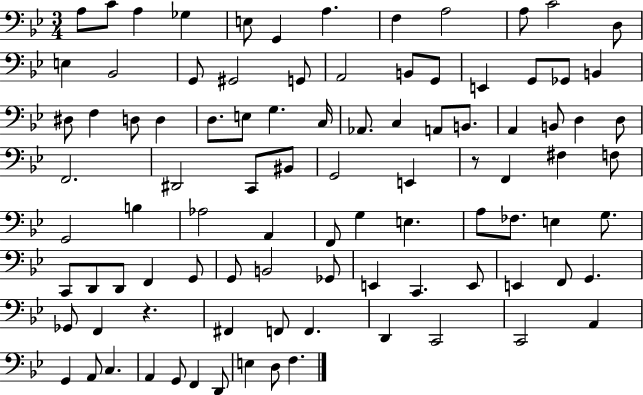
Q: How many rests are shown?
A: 2